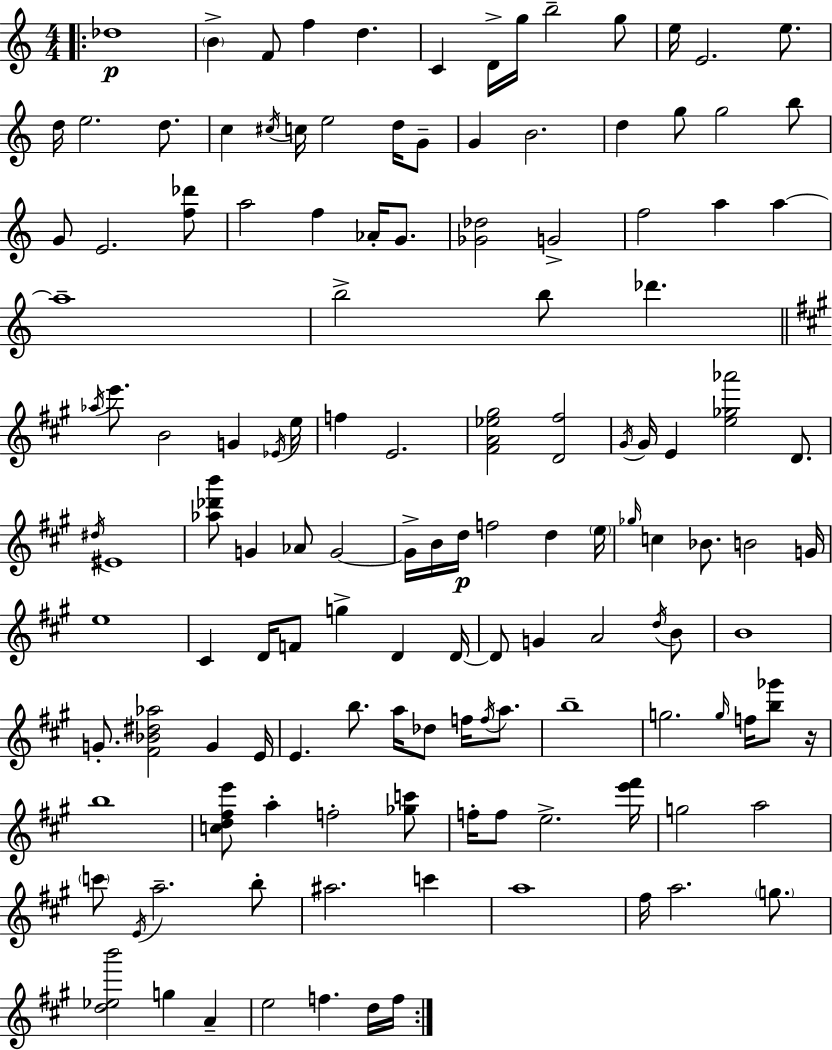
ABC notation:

X:1
T:
M:4/4
L:1/8
K:Am
|: !p!_d8 | !accent!B2 F f2 d3 | C2 !accent!D/2 g/2 !tenuto!b4 g | e/2 E6 e3/2 |
d/2 e6 d3/2 | c2 {/^c/2} =c/2 e4 d/2 !tenuto!G | G2 B6 | d2 g g4 b |
G E6 [f_d'] | a4 f2 ._A/2 G3/2 | [_G_d]4 !accent!=G4 | f4 a2 a2- |
!tenuto!a8 | !accent!b4 b _d'3 ||
K:A
{/_a/2} e'3/2 B4 =G2 {/_E/2} =e/2 | =f2 E6 | [FA_eg]4 [Df]4 | {/G/2} G/2 E2 [e_g_a']4 D3/2 |
{/^d/2} ^E8 | [_a_d'b'] =G2 _A =G4- | !accent!=G/2 B/2 !p!d/2 =f4 d2 e/2 | {_g/2} =c2 _B3/2 =B4 =G/2 |
e8 | C2 D/2 =F !accent!=g2 D2 D/2- | D =G2 A4 {/d/2} B | B8 |
.=G3/2 [F_B^d_a]4 =G2 E/2 | E3 b3/2 a/2 _d =f/2 {/=f/2} a3/2 | !tenuto!b8 | =g6 {=g/2} =f/2 [b_g'] z/2 |
b8 | [=cdfe'] .a2 .=f4 [_g=c'] | .=f/2 =f !accent!e6 [e'^f']/2 | =g4 a4 |
=c' {/E/2} !tenuto!a6 .b | ^a6 =c'2 | a8 | f/2 a6 =g3/2 |
[d_eb']4 =g2 !tenuto!A2 | e4 =f3 d/2 =f/2 :|